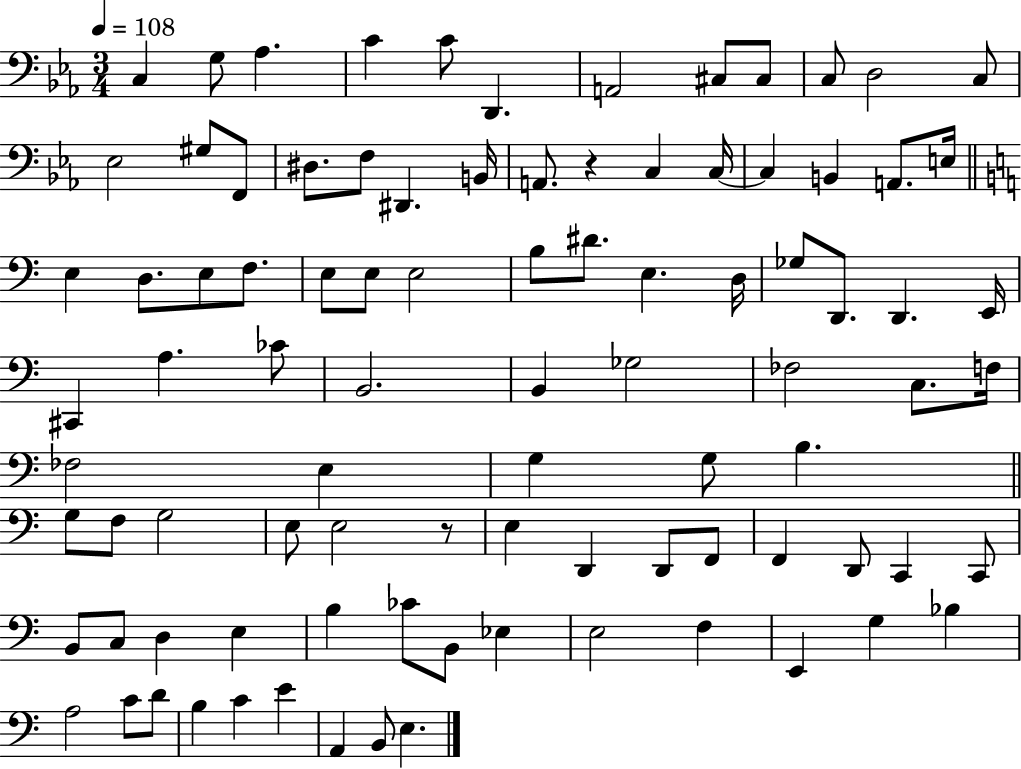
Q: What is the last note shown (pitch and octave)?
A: E3